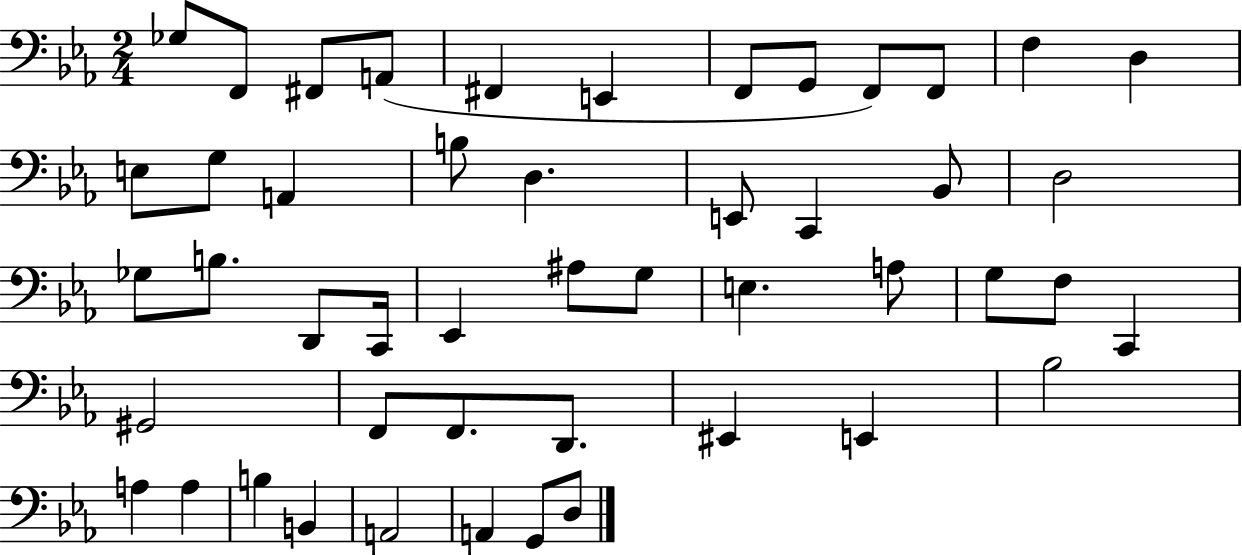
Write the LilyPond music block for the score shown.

{
  \clef bass
  \numericTimeSignature
  \time 2/4
  \key ees \major
  ges8 f,8 fis,8 a,8( | fis,4 e,4 | f,8 g,8 f,8) f,8 | f4 d4 | \break e8 g8 a,4 | b8 d4. | e,8 c,4 bes,8 | d2 | \break ges8 b8. d,8 c,16 | ees,4 ais8 g8 | e4. a8 | g8 f8 c,4 | \break gis,2 | f,8 f,8. d,8. | eis,4 e,4 | bes2 | \break a4 a4 | b4 b,4 | a,2 | a,4 g,8 d8 | \break \bar "|."
}